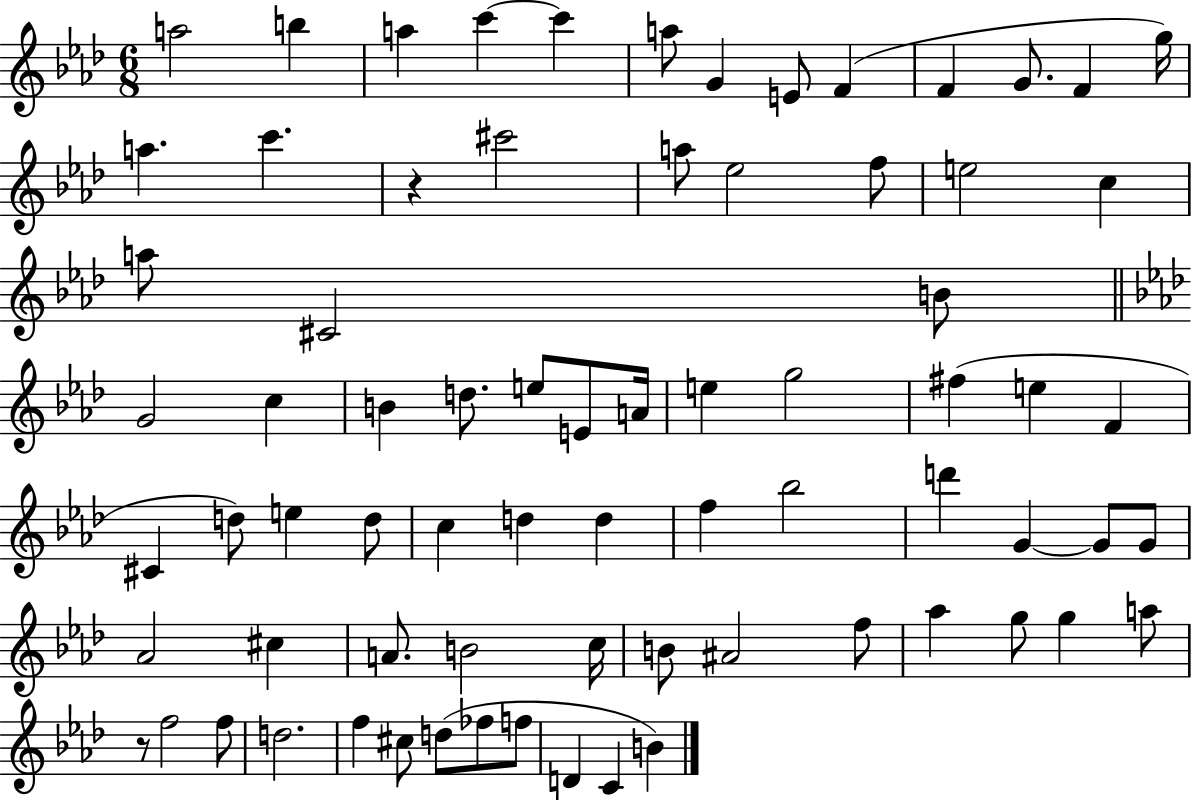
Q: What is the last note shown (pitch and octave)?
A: B4